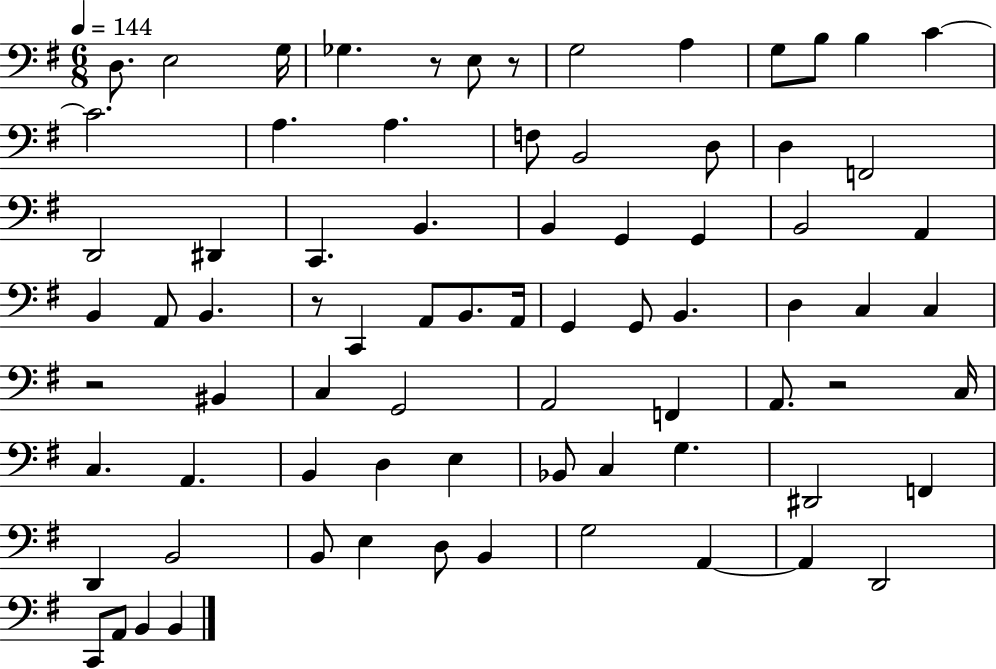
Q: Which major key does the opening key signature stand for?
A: G major